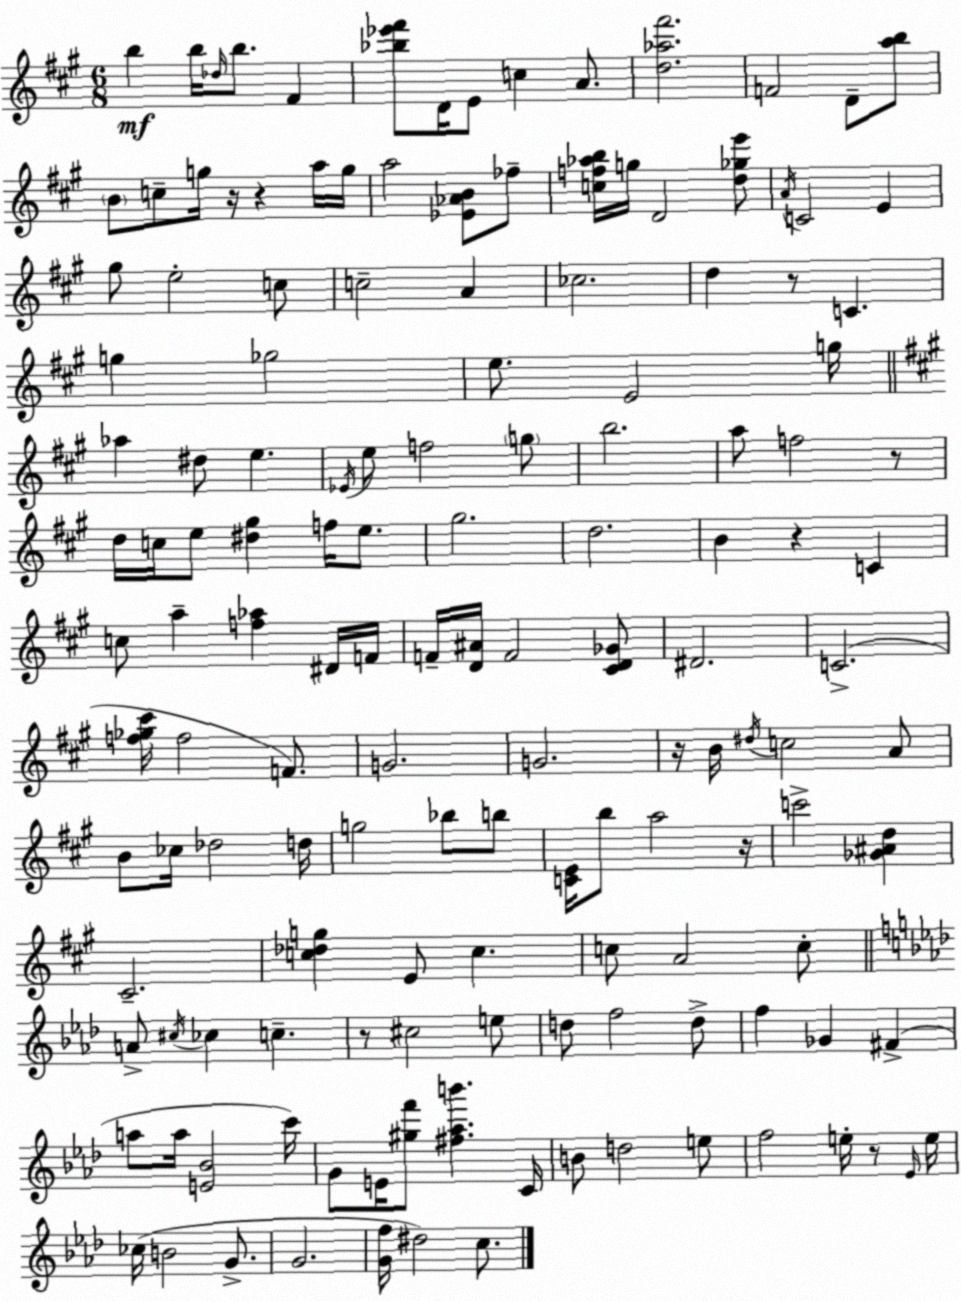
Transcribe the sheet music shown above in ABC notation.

X:1
T:
M:6/8
L:1/8
K:A
!mf!b2 b/2 {_d/2} b3/2 F2 | [_b_e'f'] D/2 =E =c2 A3/2 | [d_af']6 | =F4 !tenuto!D [ab] |
B !tenuto!=c =g/2 z/2 z2 a/2 =g/2 | a4 [_E_AB] !tenuto!_f | [=c=f_ab]/2 =g/2 D4 [d_ge'] | {/A/2} =C4 E2 |
g .e4 =c | !tenuto!=c4 A2 | _c6 | d2 z =C3 |
=g2 _g4 | e3/2 E4 =g/2 ||
K:A
_a2 ^d e3 | {/_E/2} =e =f4 =g | b6 | a =f4 z |
d/2 =c/2 e [^dg]2 =f/2 e3/2 | g6 | d6 | B2 z2 =C2 |
=c !tenuto!a2 [=f_a]2 ^D/2 =F/2 | !tenuto!=F/2 [D^A]/2 =F4 [CD_G] | ^D6 | (!accent!=C6 |
[=f_gc']/2 =f4 =F3/2) | =G6 | =G6 | z/2 B/2 {/^d/2} =c4 A |
B _c/2 _d4 =d/2 | =g4 _b =b | [=CE]/2 b a4 z/2 | !accent!=c'4 [_G^Ad]2 |
!tenuto!C6 | [=c_d=g]2 E =c3 | =c A4 .=c ||
K:Fm
!accent!=A {/^c/2} _c2 !tenuto!=c3 | z ^c4 =e | =d f4 !accent!=d | f2 _G2 (!accent!^F2 |
=a =a/2 [=EB]4 c'/2) | G =E/2 [^gf'] [^fa=b']3 C/2 | =B =d4 =e | f4 .=e/2 z {_E/2} =e/2 |
(_c/2 =B4 !accent!G3/2 | G6 | [Gf]/2 ^d4) c3/2 |]